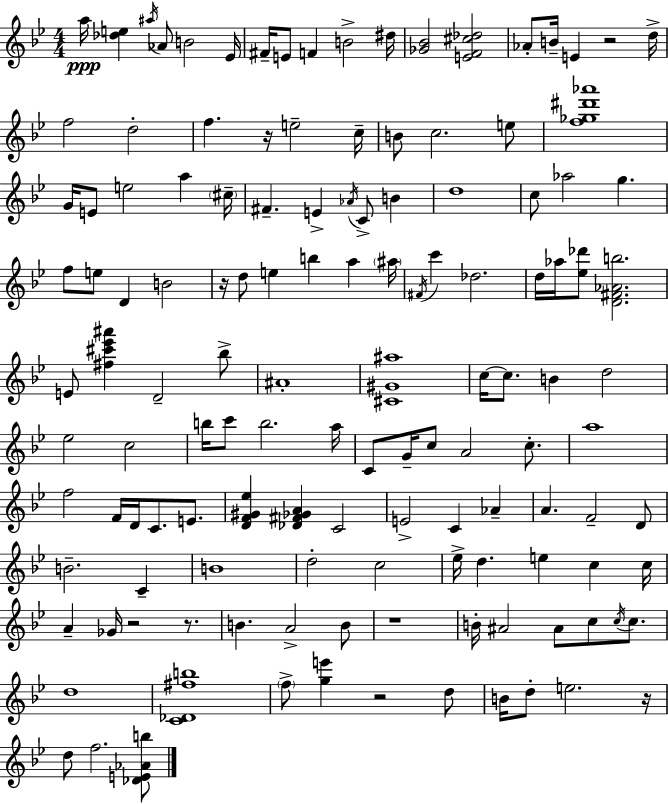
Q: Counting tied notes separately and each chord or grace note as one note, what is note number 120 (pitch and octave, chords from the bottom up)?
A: D5